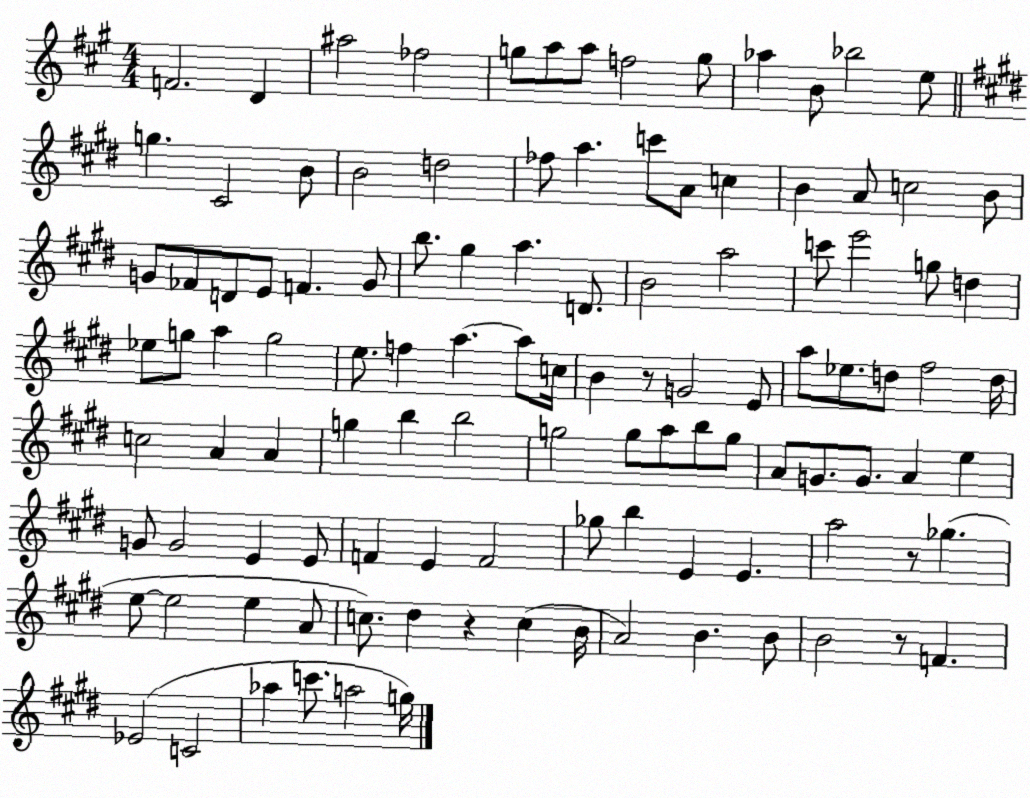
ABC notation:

X:1
T:
M:4/4
L:1/8
K:A
=F6 D2 | ^a4 _f4 | =g a a =f4 =g | _a2 B _b4 e ||
K:E
=g3 C4 B | B4 =d4 | _f a3 =c' A =c2 | B2 A =c4 B |
=G _F =D E =F3 =G | b3/2 g2 a3 =D3/2 | B4 a4 | =c' e'4 =g =d2 |
_e =g a2 =g4 | e3/2 =f2 a3- a =c/2 | B2 z =G4 E | a _e3/2 =d f4 =d/2 |
=c4 A2 A2 | =g2 b2 b4 | =g4 =g a b =g | A =G3/2 =G3/2 A2 e2 |
=G =G4 E2 E | =F2 E2 =F4 | _g b2 E2 E3 | a4 z (_g3 |
e- e4 e2 A | =c3/2) d2 z2 (=c2 B/2 | A4) B3 B | B4 z =F3 |
(_E4 =C4 | _a2 =c'3/2 =a4 =g/2) |]